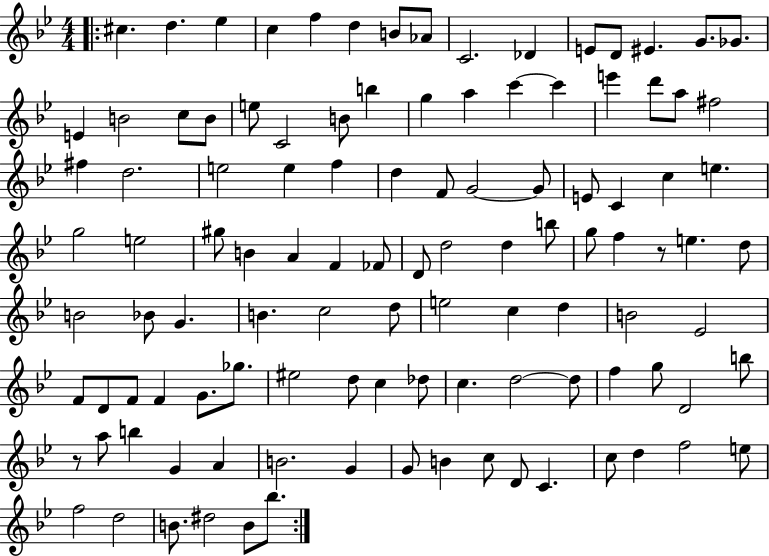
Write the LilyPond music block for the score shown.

{
  \clef treble
  \numericTimeSignature
  \time 4/4
  \key bes \major
  \repeat volta 2 { \bar ".|:" cis''4. d''4. ees''4 | c''4 f''4 d''4 b'8 aes'8 | c'2. des'4 | e'8 d'8 eis'4. g'8. ges'8. | \break e'4 b'2 c''8 b'8 | e''8 c'2 b'8 b''4 | g''4 a''4 c'''4~ c'''4 | e'''4 d'''8 a''8 fis''2 | \break fis''4 d''2. | e''2 e''4 f''4 | d''4 f'8 g'2~ g'8 | e'8 c'4 c''4 e''4. | \break g''2 e''2 | gis''8 b'4 a'4 f'4 fes'8 | d'8 d''2 d''4 b''8 | g''8 f''4 r8 e''4. d''8 | \break b'2 bes'8 g'4. | b'4. c''2 d''8 | e''2 c''4 d''4 | b'2 ees'2 | \break f'8 d'8 f'8 f'4 g'8. ges''8. | eis''2 d''8 c''4 des''8 | c''4. d''2~ d''8 | f''4 g''8 d'2 b''8 | \break r8 a''8 b''4 g'4 a'4 | b'2. g'4 | g'8 b'4 c''8 d'8 c'4. | c''8 d''4 f''2 e''8 | \break f''2 d''2 | b'8. dis''2 b'8 bes''8. | }
}